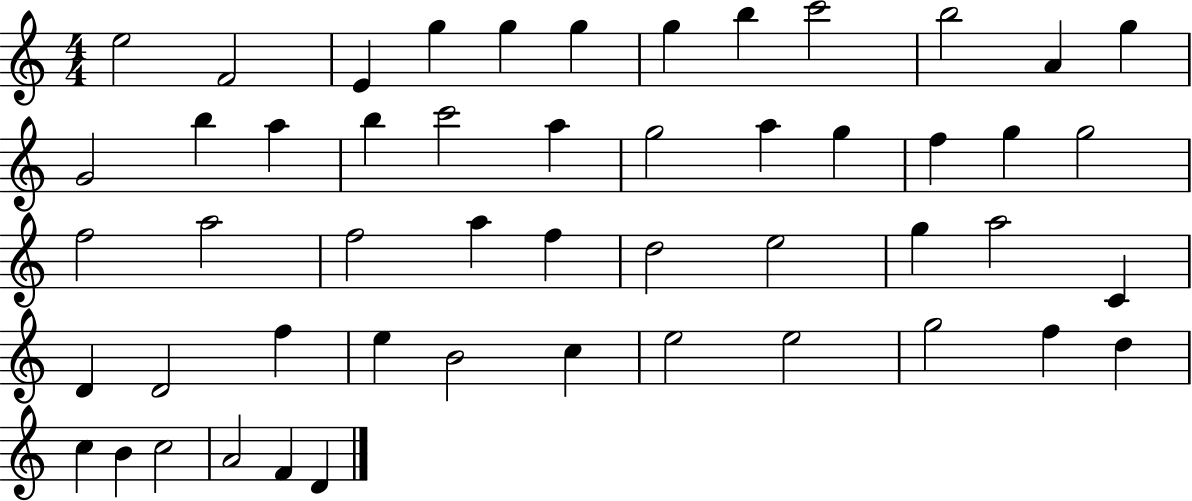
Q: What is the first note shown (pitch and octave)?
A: E5